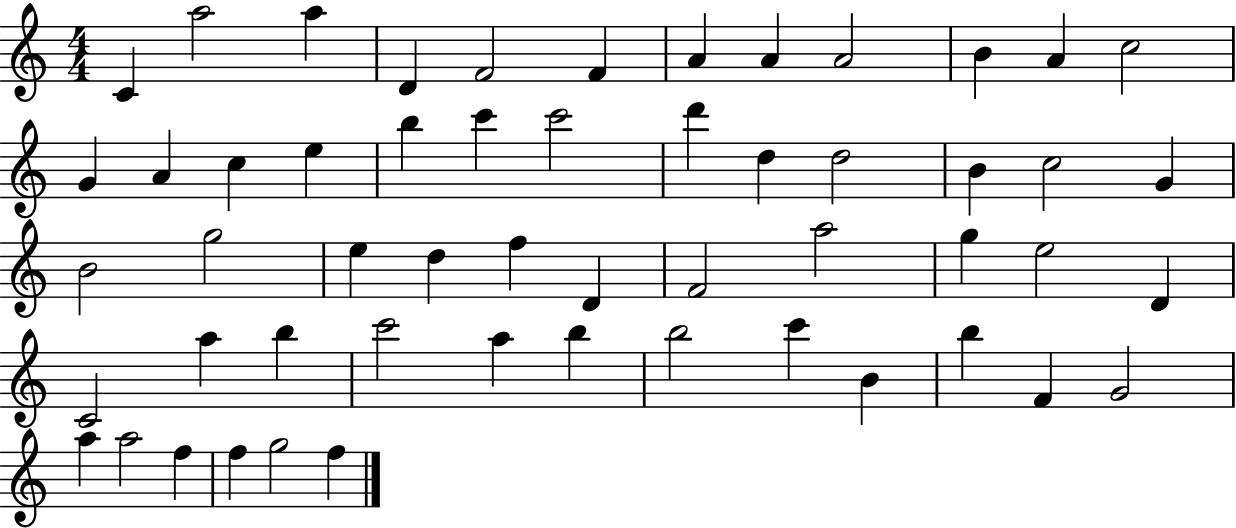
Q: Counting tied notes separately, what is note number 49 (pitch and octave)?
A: A5